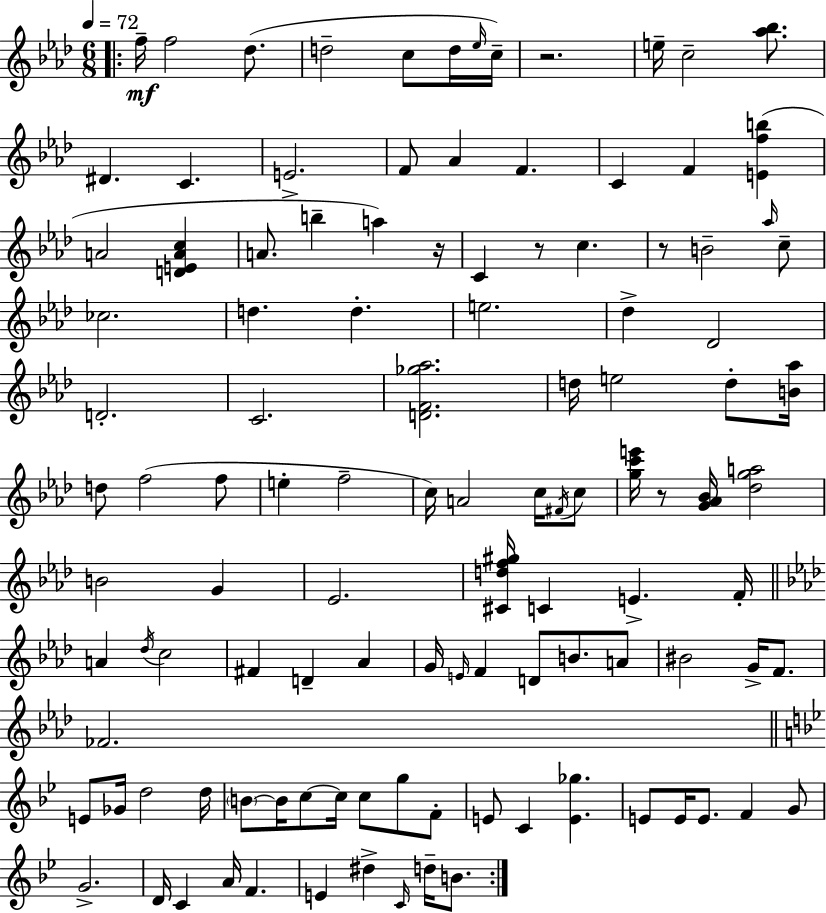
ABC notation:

X:1
T:
M:6/8
L:1/8
Q:1/4=72
K:Fm
|: !mf!!tenuto!f/2 f4 (d3/2 | !tenuto!=d4 c =d/2 {e/2} !tenuto!c/2) | z6 | !tenuto!=e/2 !tenuto!c4 [ab]3/2 |
^D3 C3 | !accent!=E6 | F A2 F3 | C2 F2 ([=Ef=b]2 |
=A4 [=D=E=Ac]2 | =A3/2 !tenuto!=b2 =a2) z/2 | C2 z c3 | z !tenuto!=B4 {a/2} !tenuto!c |
_c6 | =d3 .=d3 | =e6 | !accent!d2 D4 |
.=D6 | C6 | [=DF_ga]6 | =d/2 =e4 .=d [=Ba]/2 |
=d (f4 f | .=e2 !tenuto!f4 | c/2) =A4 c/2 {/^F/2} c | [gc'=e']/2 z [GAB]/2 [dg=a]4 |
=B4 G2 | E6 | [^C=df^g]/2 =C2 !accent!=E3 .F/2 ||
K:Fm
=A2 {/d/2} c4 | ^F2 !tenuto!=D2 A2 | G/2 {=E/2} F2 =D =B3/2 =A | ^B4 !accent!G/2 F3/2 |
_F6 ||
K:Gm
=E _G/2 d4 d/2 | =B- =B/2 c- c/2 c g .F | =E C2 [=E_g]3 | =E =E/2 =E3/2 F2 G |
!accent!G6 | D/2 C2 A/2 F3 | =E2 !accent!^d2 {C/2} !tenuto!=d/2 =B3/2 :|